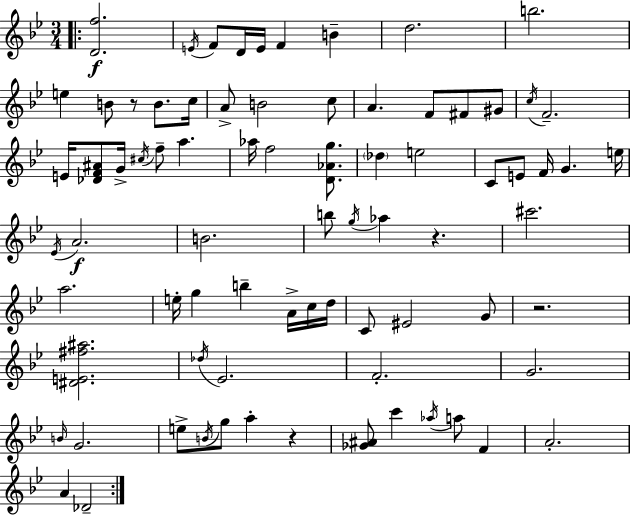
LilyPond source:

{
  \clef treble
  \numericTimeSignature
  \time 3/4
  \key bes \major
  \repeat volta 2 { \bar ".|:" <d' f''>2.\f | \acciaccatura { e'16 } f'8 d'16 e'16 f'4 b'4-- | d''2. | b''2. | \break e''4 b'8 r8 b'8. c''16 | a'8-> b'2 c''8 | a'4. f'8 fis'8 gis'8 | \acciaccatura { c''16 } f'2.-- | \break e'16 <des' f' ais'>8 g'16-> \acciaccatura { cis''16 } f''8-- a''4. | aes''16 f''2 <d' aes' g''>8. | \parenthesize des''4 e''2 | c'8 e'8 f'16 g'4. e''16 | \break \acciaccatura { ees'16 }\f a'2. | b'2. | b''8 \acciaccatura { g''16 } aes''4 r4. | cis'''2. | \break a''2. | e''16-. g''4 b''4-- a'16-> c''16 d''16 | c'8 eis'2 g'8 | r2. | \break <dis' e' fis'' ais''>2. | \acciaccatura { des''16 } ees'2. | f'2.-. | g'2. | \break \grace { b'16 } g'2. | e''8-> \acciaccatura { b'16 } g''8 a''4-. r4 | <ges' ais'>8 c'''4 \acciaccatura { aes''16 } a''8 f'4 | a'2.-. | \break a'4 des'2-- | }
}